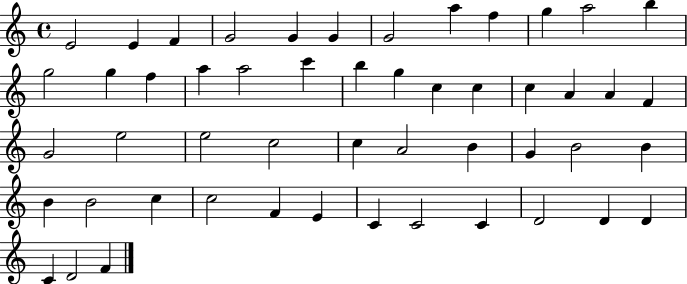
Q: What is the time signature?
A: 4/4